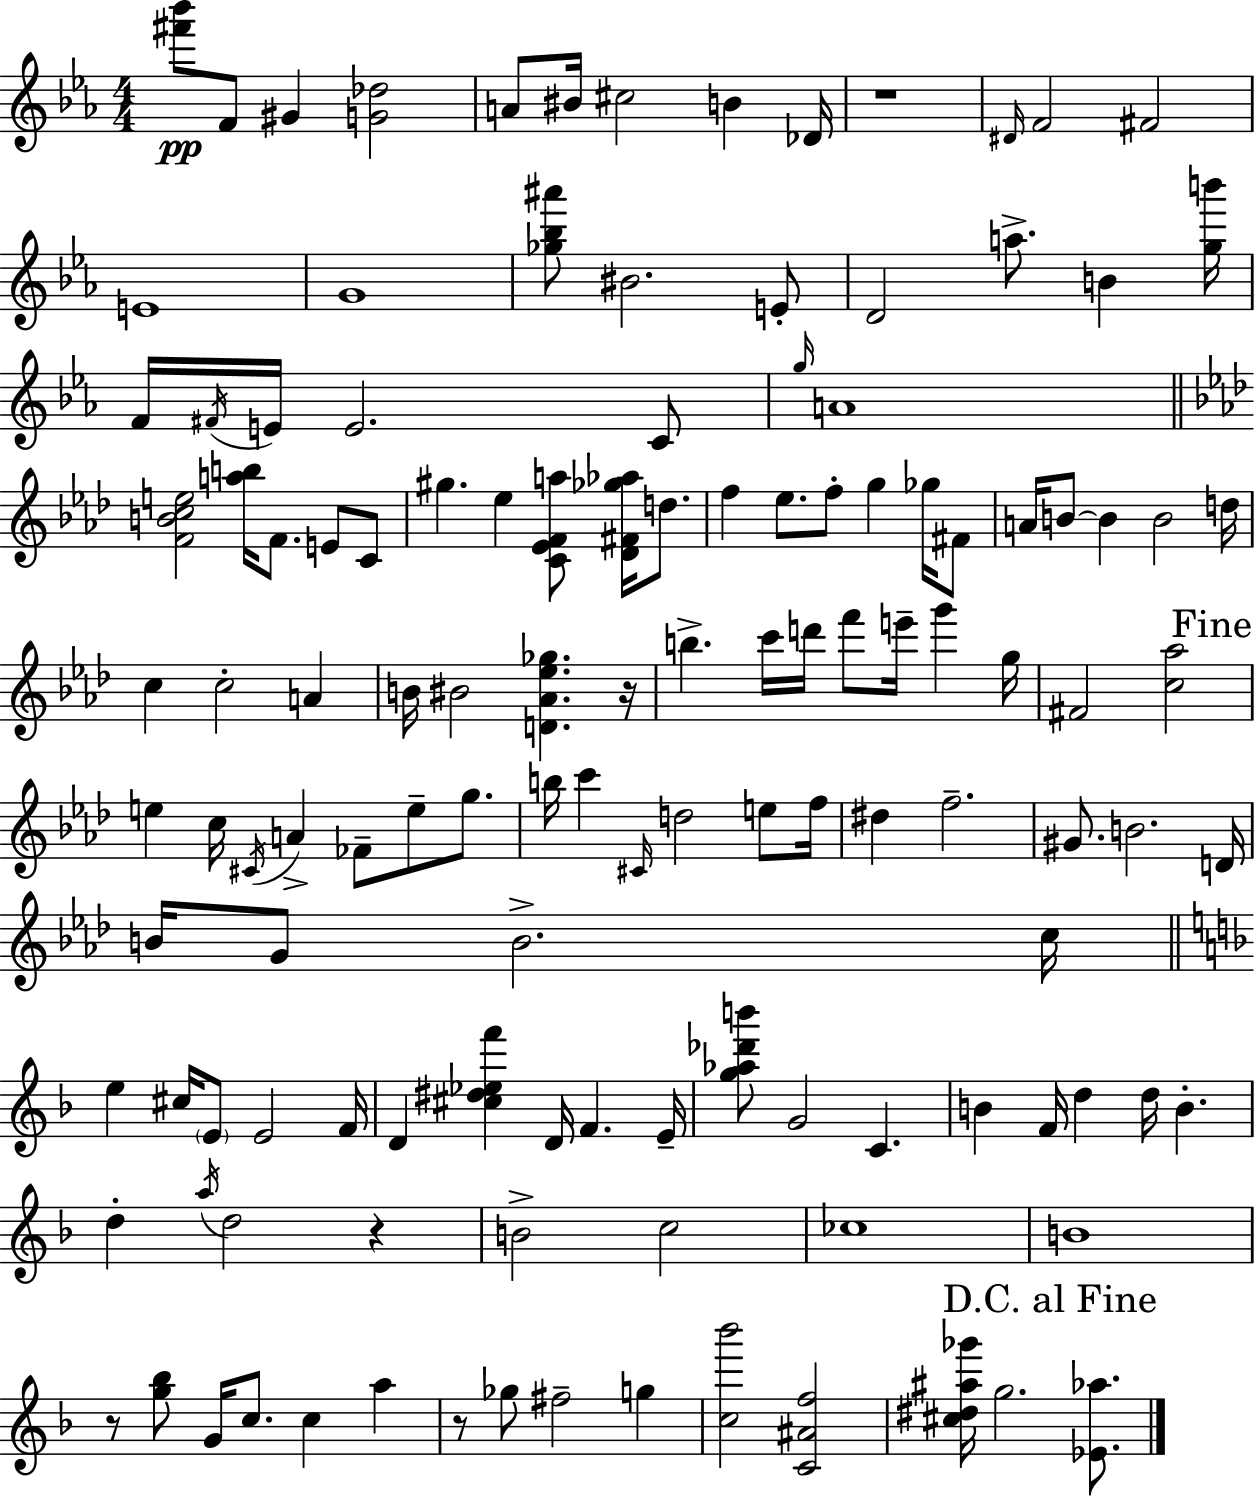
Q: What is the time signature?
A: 4/4